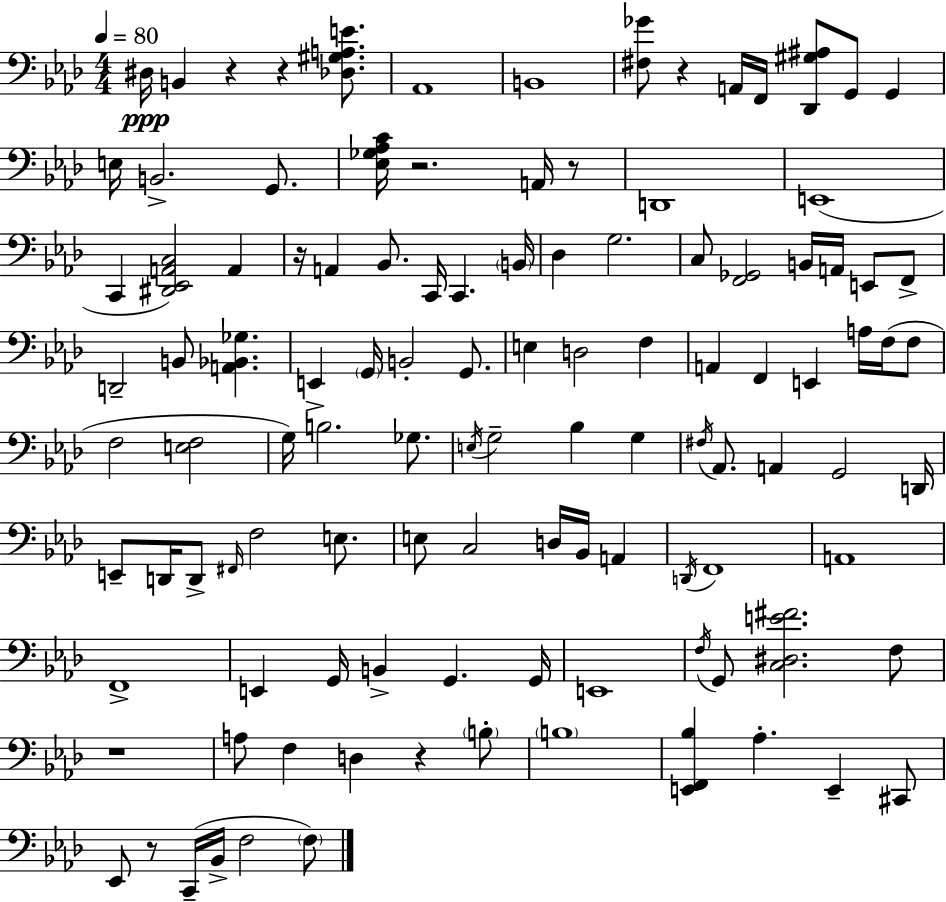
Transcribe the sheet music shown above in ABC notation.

X:1
T:
M:4/4
L:1/8
Q:1/4=80
K:Fm clef=bass
!ppp!^D,/2 =B,,2 z2 z2 [_D,^G,=A,=E]3/2 | A,,8 | =B,,8 | [^F,_G] z2 =A,,/2 =F,,/2 [D,,^G,^A,] =G,, =G,,2 |
=E,/2 !accent!=B,,6 G,,3/2 | [E,_G,A,C]/2 z6 =A,,/2 z | =D,,8 | (=E,,8 |
C,,2 [^D,,E,,=A,,C,]4) =A,,2 | z/2 =A,,2 B,,3/2 C,,/2 C,,3 =B,,/2 | D,2 G,6 | C, [F,,_G,,]4 =B,,/2 =A,,/2 =E,, !accent!F,, |
!tenuto!=D,,4 =B,, [=A,,_B,,_G,]3 | !accent!=E,,2 G,,/2 .=B,,4 G,,3/2 | =E,2 =D,4 F,2 | =A,,2 F,,2 =E,,2 =A,/2 (F,/2 F, |
F,4 [=E,F,]4 | G,/2) =B,6 _G,3/2 | {/=E,/2} !tenuto!G,4 B,2 G,2 | {/^F,/2} A,,3/2 =A,,2 G,,4 =D,,/2 |
!tenuto!=E,, =D,,/2 !accent!=D,, {^F,,/2} =F,4 =E,3/2 | =E, C,4 =D,/2 B,,/2 =A,,2 | {/=D,,/2} F,,8 | =A,,8 |
!accent!F,,8 | =E,,2 G,,/2 !accent!=B,,2 G,,3 G,,/2 | =E,,8 | {/F,/2} G,, [C,^D,=E^F]6 =F, |
z8 | =A, F,2 =D,2 z2 .=B, | =B,8 | [=E,,F,,B,]2 .A,3 !tenuto!=E,,2 ^C,, |
E,, z (!tenuto!C,,/2 !accent!B,,/2 F,4 F,) |]